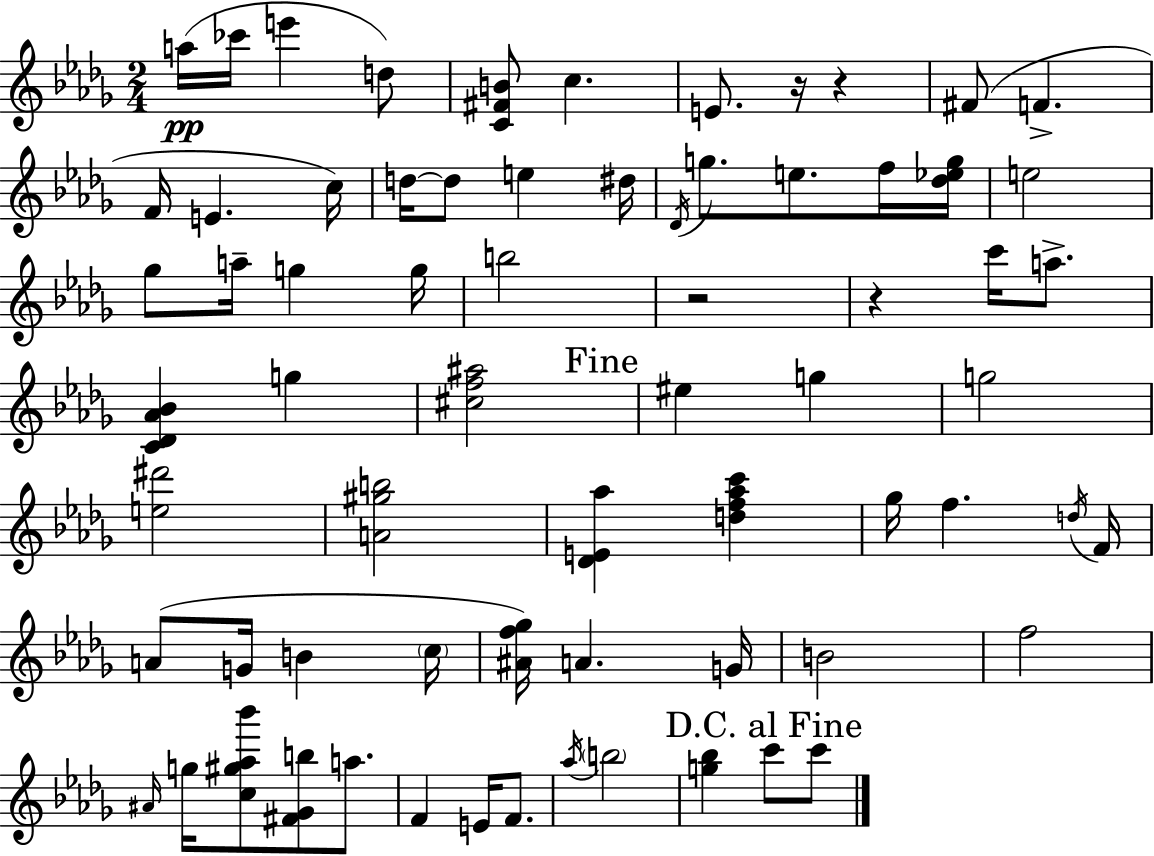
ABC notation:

X:1
T:
M:2/4
L:1/8
K:Bbm
(!pp!=a/2 _c'/2 =e'2 =d) | [C^F=B] c3 | =E3/2 z/2 z2 | (^F !accent!=F3 |
F/2 =E3 c/2) | =d/2- =d =e2 ^d/2 | {/D/2} =g3/2 =e3/2 f/2 [d_e=g]/2 | =e4 |
g !tenuto!=a/2 =g2 =g/2 | =b4 | z4 | z2 c'/2 !accent!=a3/2 |
[CDAB]2 =g2 | [^cf^a]4 "^Fine"| ^e2 =g2 | =g4 |
[=e^d']4 | [=A^g=b]4 | [D=Ea]2 [=dfac']2 | g/2 f3 {/=d/2} F/2 |
(=A =G/2 =B2 c/2 | [^Afg]/2) =A3 =G/2 | =B4 | f4 |
{^A/2} =g/2 [c^g_ab'] [^F_G=b] =a3/2 | F2 =E/2 F3/2 | {/a/2} =b4 | [=gb]2 c' c' "^D.C. al Fine"|]